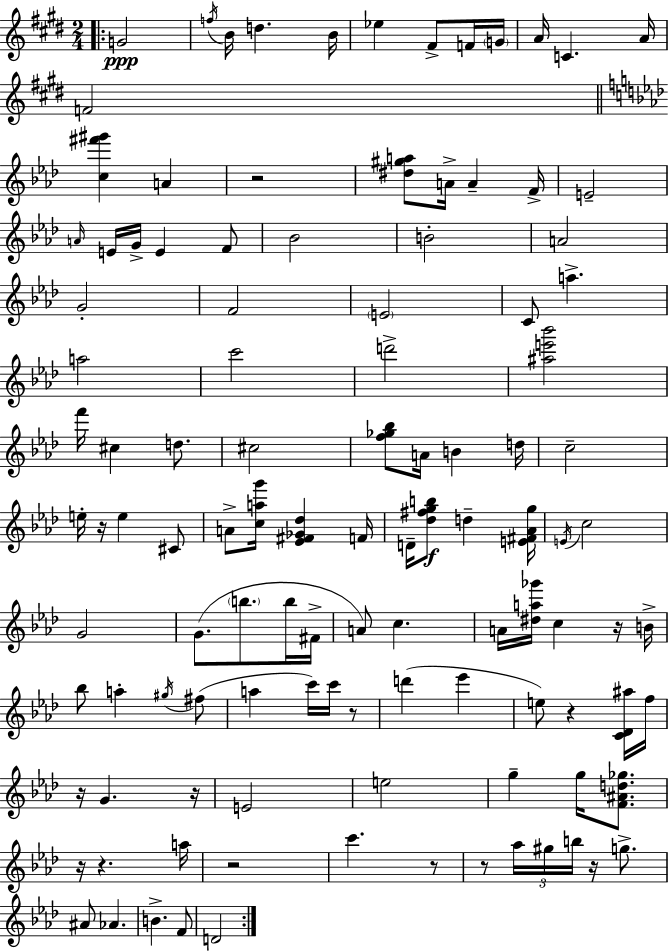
{
  \clef treble
  \numericTimeSignature
  \time 2/4
  \key e \major
  \repeat volta 2 { \bar ".|:" g'2\ppp | \acciaccatura { f''16 } b'16 d''4. b'16 | ees''4 fis'8-> f'16 \parenthesize g'16 | a'16 c'4. a'16 | \break f'2 | \bar "||" \break \key f \minor <c'' fis''' gis'''>4 a'4 | r2 | <dis'' gis'' a''>8 a'16-> a'4-- f'16-> | e'2-- | \break \grace { a'16 } e'16 g'16-> e'4 f'8 | bes'2 | b'2-. | a'2 | \break g'2-. | f'2 | \parenthesize e'2 | c'8 a''4.-> | \break a''2 | c'''2 | d'''2-> | <ais'' e''' bes'''>2 | \break f'''16 cis''4 d''8. | cis''2 | <f'' ges'' bes''>8 a'16 b'4 d''16 | c''2-- | \break e''16-. r16 e''4 cis'8 | a'8-> <c'' a'' g'''>16 <ees' fis' ges' des''>4 f'16 | d'16-- <des'' fis'' g'' b''>8\f d''4-- <e' fis' aes' g''>16 | \acciaccatura { e'16 } c''2 | \break g'2 | g'8.( \parenthesize b''8. b''16 fis'16-> | a'8) c''4. | a'16 <dis'' a'' ges'''>16 c''4 r16 b'16-> | \break bes''8 a''4-. \acciaccatura { gis''16 }( fis''8 | a''4 c'''16) c'''16 r8 | d'''4( ees'''4 | e''8) r4 <c' des' ais''>16 f''16 | \break r16 g'4. r16 | e'2 | e''2 | g''4-- g''16 <f' ais' d'' ges''>8. | \break r16 r4. a''16 | r2 | c'''4. r8 | r8 \tuplet 3/2 { aes''16 gis''16 b''16 } r16 g''8.-> | \break ais'8 aes'4. | b'4.-> f'8 | d'2 | }
}